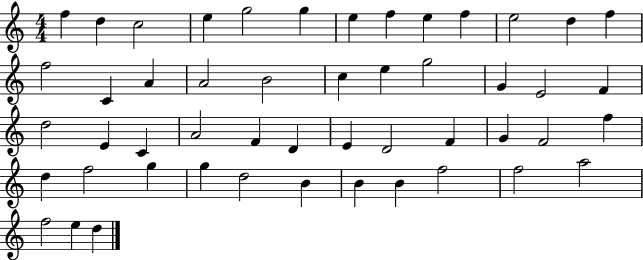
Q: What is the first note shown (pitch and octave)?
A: F5